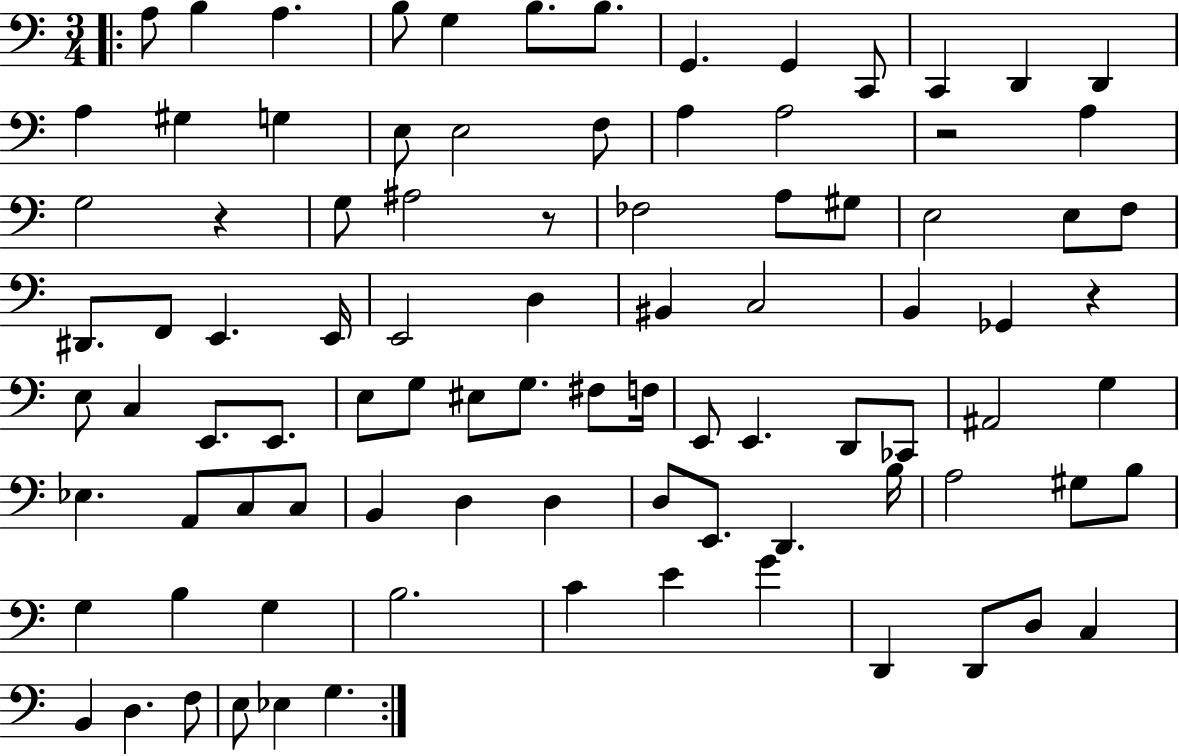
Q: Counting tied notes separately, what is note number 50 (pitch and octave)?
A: F#3